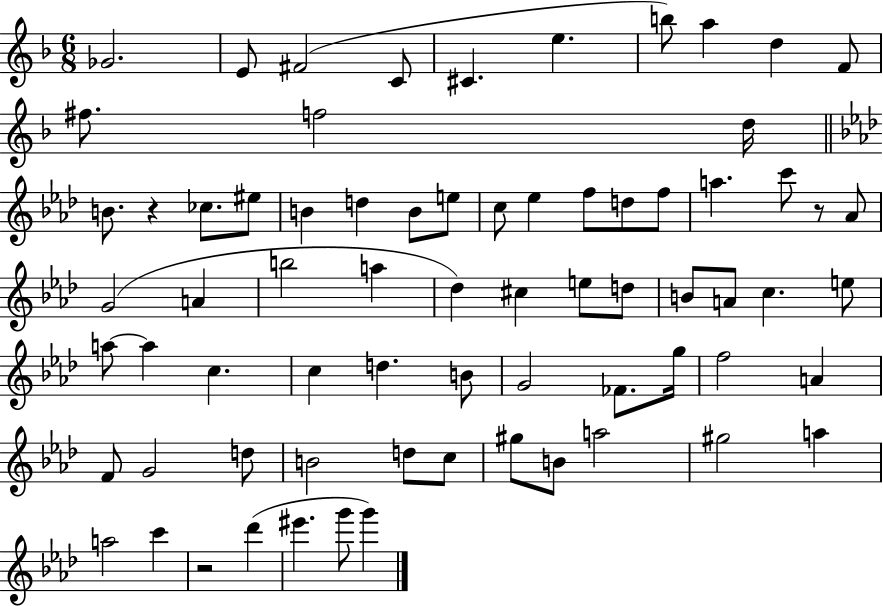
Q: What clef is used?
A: treble